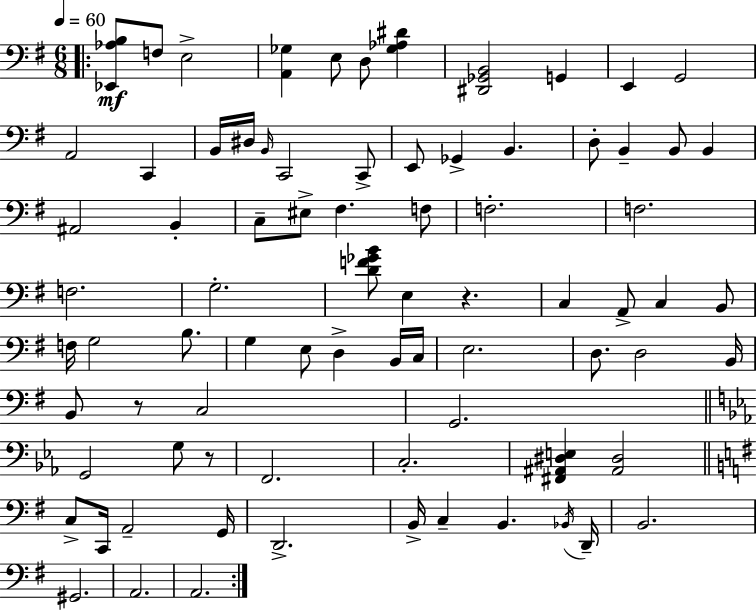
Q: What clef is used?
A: bass